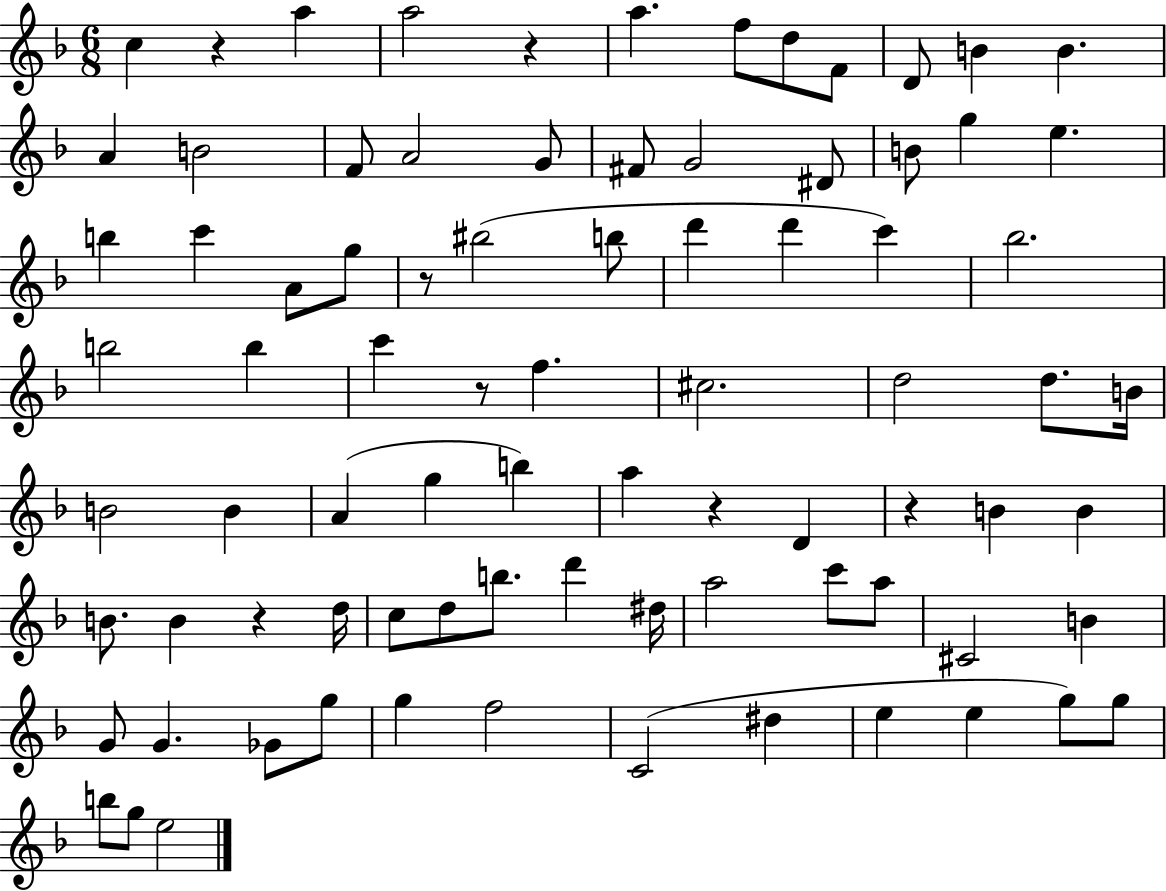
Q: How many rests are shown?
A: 7